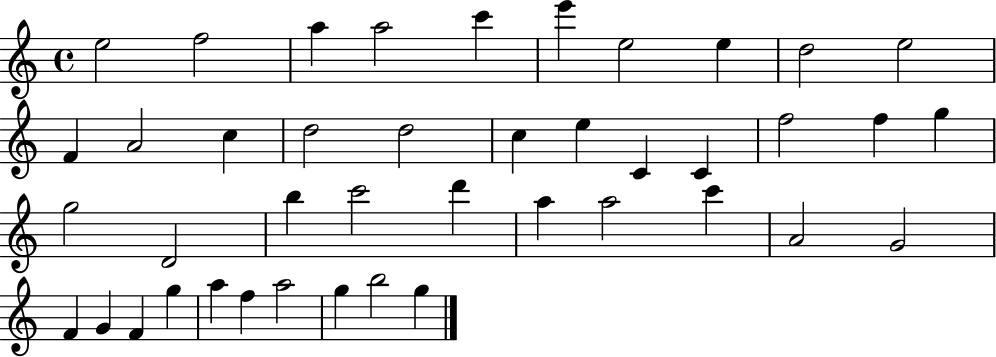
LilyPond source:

{
  \clef treble
  \time 4/4
  \defaultTimeSignature
  \key c \major
  e''2 f''2 | a''4 a''2 c'''4 | e'''4 e''2 e''4 | d''2 e''2 | \break f'4 a'2 c''4 | d''2 d''2 | c''4 e''4 c'4 c'4 | f''2 f''4 g''4 | \break g''2 d'2 | b''4 c'''2 d'''4 | a''4 a''2 c'''4 | a'2 g'2 | \break f'4 g'4 f'4 g''4 | a''4 f''4 a''2 | g''4 b''2 g''4 | \bar "|."
}